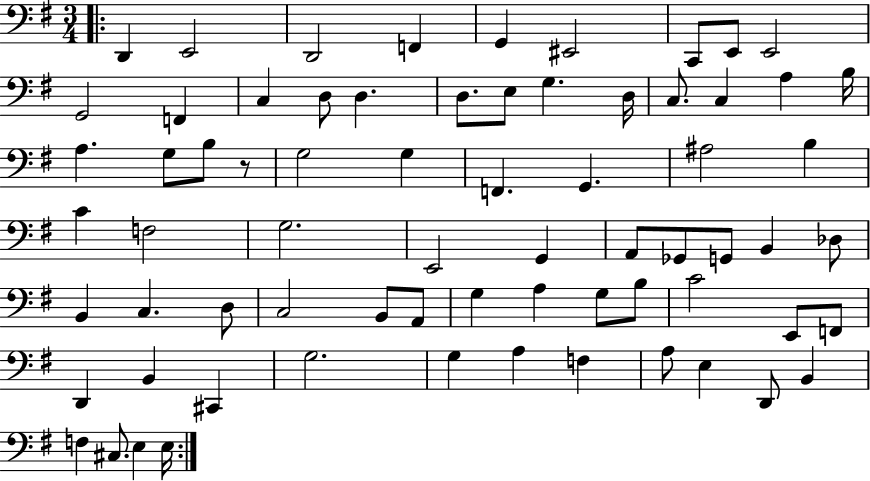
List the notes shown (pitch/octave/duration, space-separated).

D2/q E2/h D2/h F2/q G2/q E#2/h C2/e E2/e E2/h G2/h F2/q C3/q D3/e D3/q. D3/e. E3/e G3/q. D3/s C3/e. C3/q A3/q B3/s A3/q. G3/e B3/e R/e G3/h G3/q F2/q. G2/q. A#3/h B3/q C4/q F3/h G3/h. E2/h G2/q A2/e Gb2/e G2/e B2/q Db3/e B2/q C3/q. D3/e C3/h B2/e A2/e G3/q A3/q G3/e B3/e C4/h E2/e F2/e D2/q B2/q C#2/q G3/h. G3/q A3/q F3/q A3/e E3/q D2/e B2/q F3/q C#3/e. E3/q E3/s